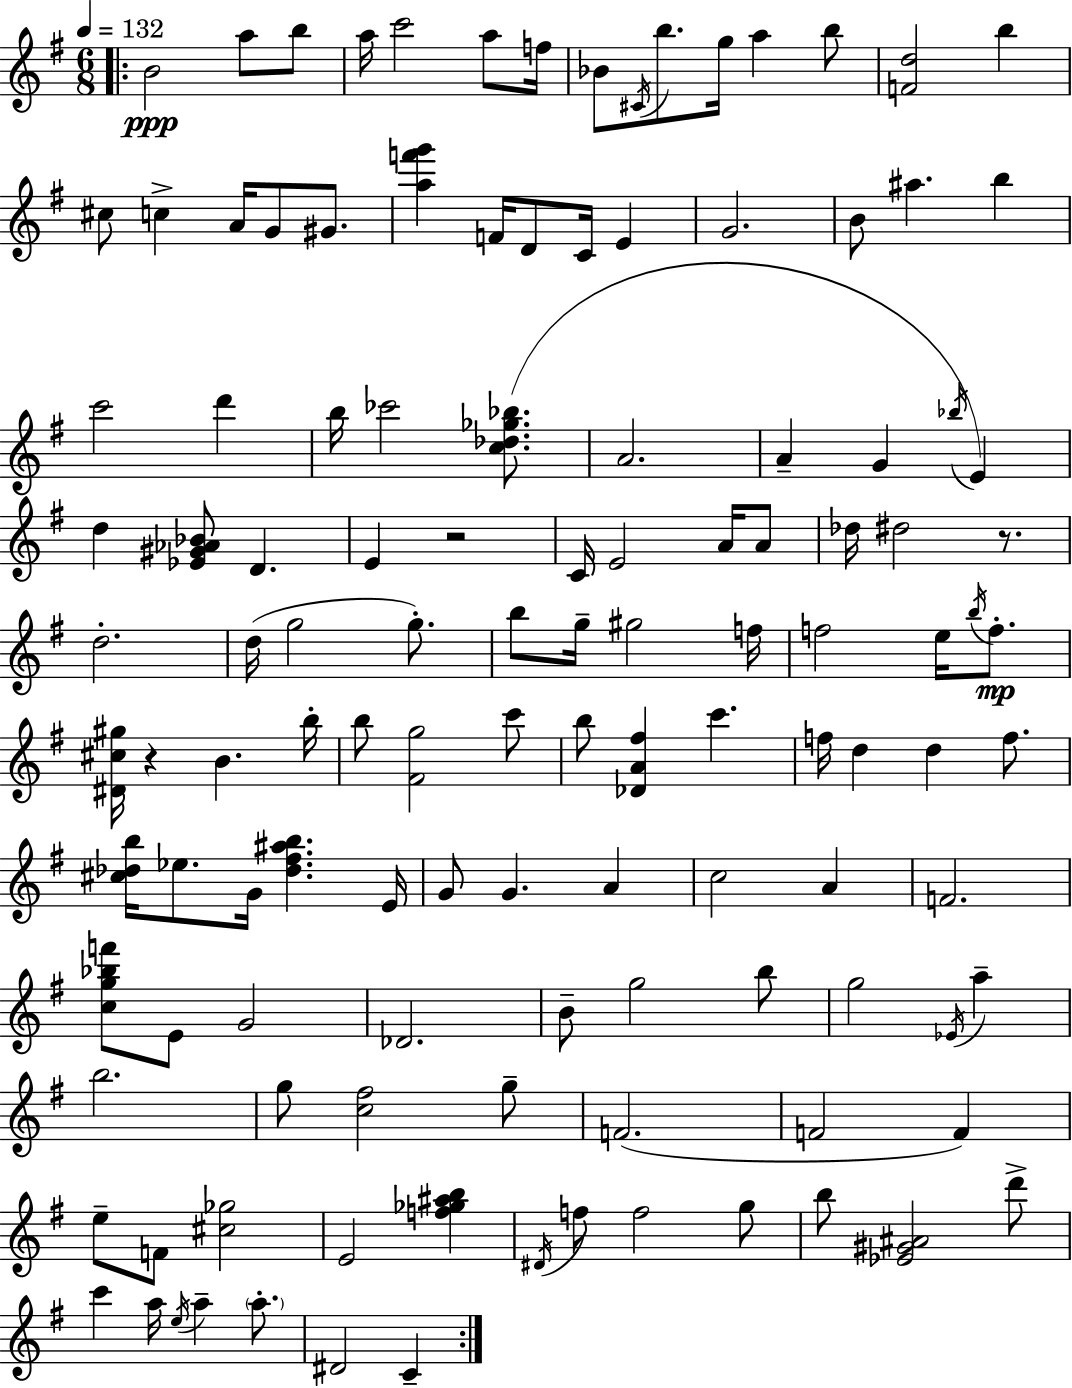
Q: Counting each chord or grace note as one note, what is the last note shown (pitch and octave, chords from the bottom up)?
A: C4